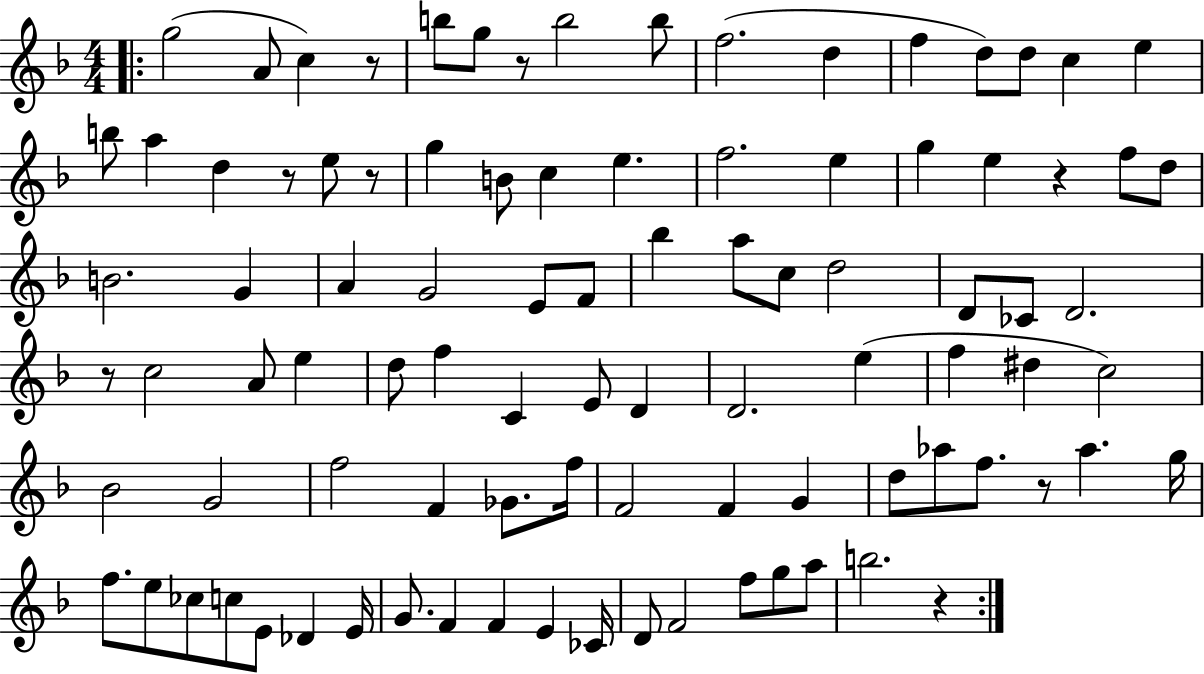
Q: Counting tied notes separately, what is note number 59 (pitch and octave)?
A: Gb4